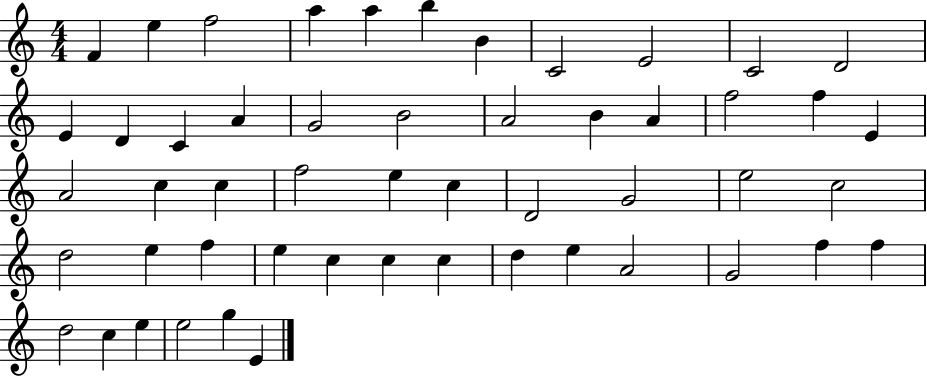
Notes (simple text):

F4/q E5/q F5/h A5/q A5/q B5/q B4/q C4/h E4/h C4/h D4/h E4/q D4/q C4/q A4/q G4/h B4/h A4/h B4/q A4/q F5/h F5/q E4/q A4/h C5/q C5/q F5/h E5/q C5/q D4/h G4/h E5/h C5/h D5/h E5/q F5/q E5/q C5/q C5/q C5/q D5/q E5/q A4/h G4/h F5/q F5/q D5/h C5/q E5/q E5/h G5/q E4/q